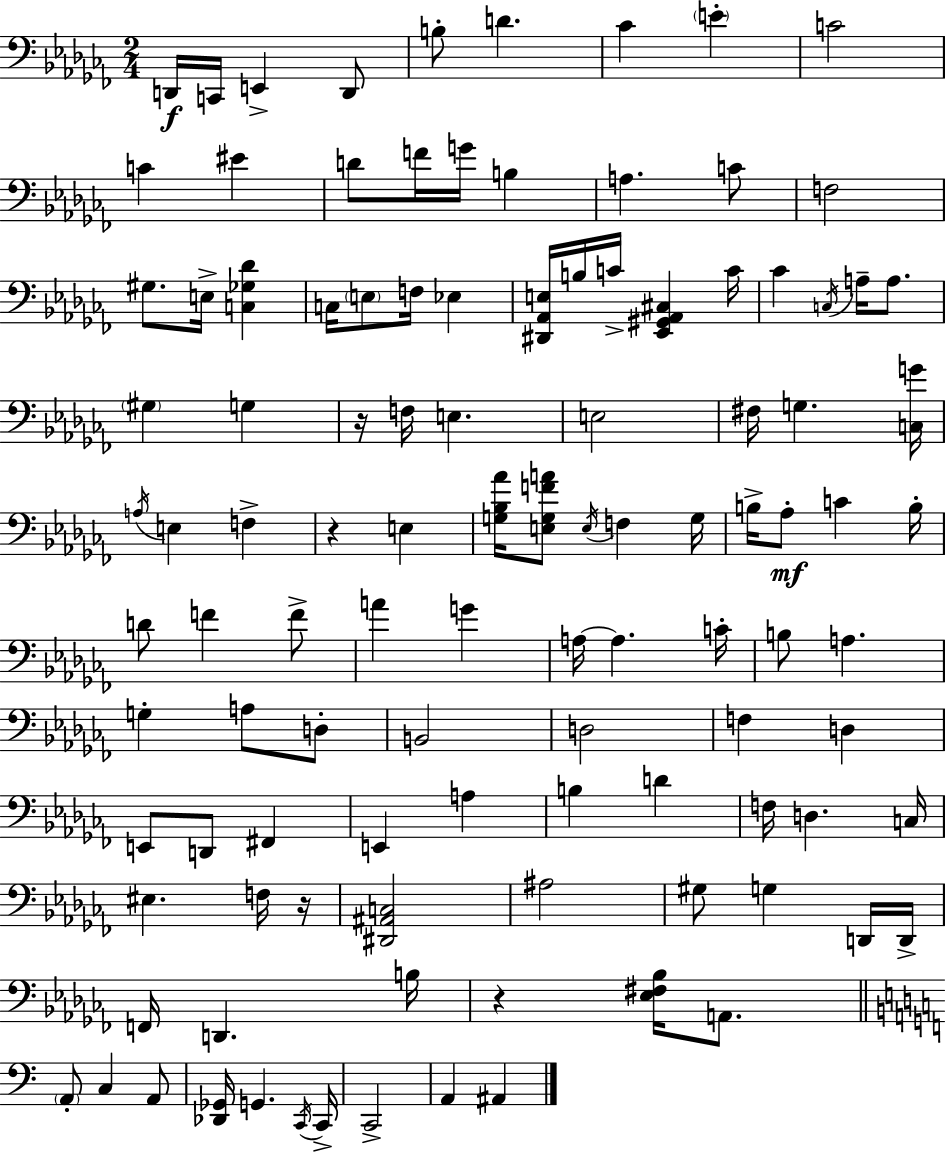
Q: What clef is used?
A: bass